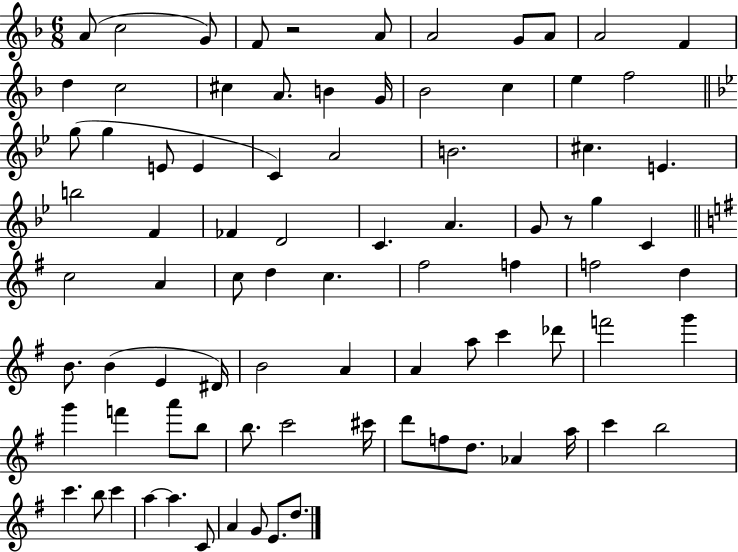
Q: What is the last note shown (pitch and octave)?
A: D5